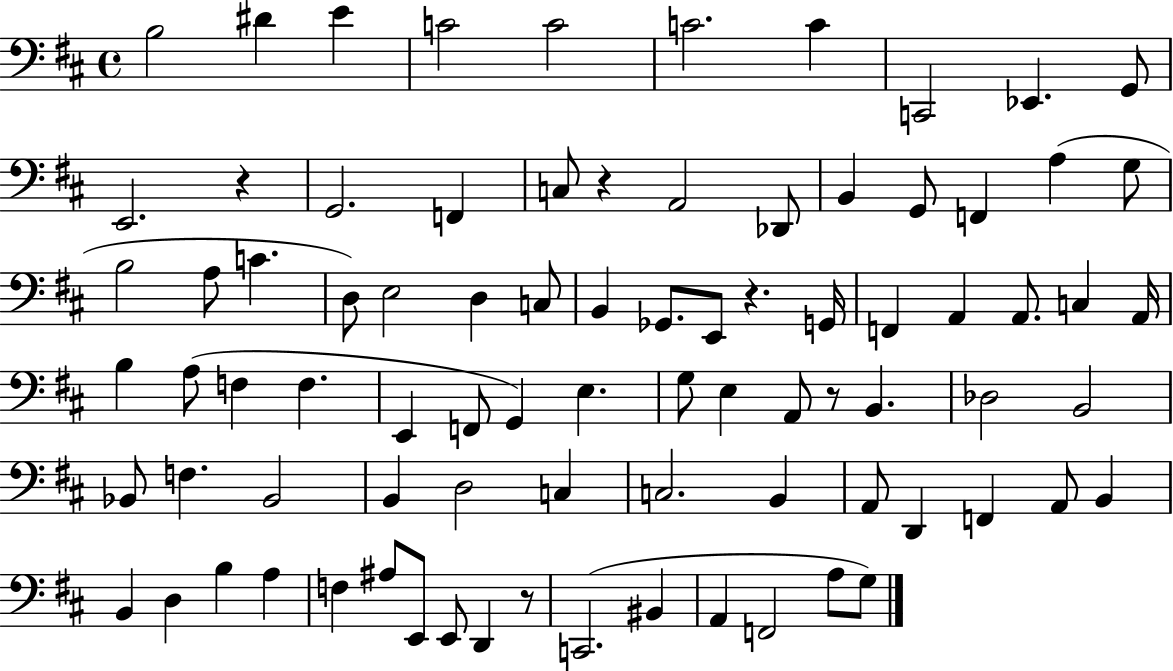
B3/h D#4/q E4/q C4/h C4/h C4/h. C4/q C2/h Eb2/q. G2/e E2/h. R/q G2/h. F2/q C3/e R/q A2/h Db2/e B2/q G2/e F2/q A3/q G3/e B3/h A3/e C4/q. D3/e E3/h D3/q C3/e B2/q Gb2/e. E2/e R/q. G2/s F2/q A2/q A2/e. C3/q A2/s B3/q A3/e F3/q F3/q. E2/q F2/e G2/q E3/q. G3/e E3/q A2/e R/e B2/q. Db3/h B2/h Bb2/e F3/q. Bb2/h B2/q D3/h C3/q C3/h. B2/q A2/e D2/q F2/q A2/e B2/q B2/q D3/q B3/q A3/q F3/q A#3/e E2/e E2/e D2/q R/e C2/h. B#2/q A2/q F2/h A3/e G3/e